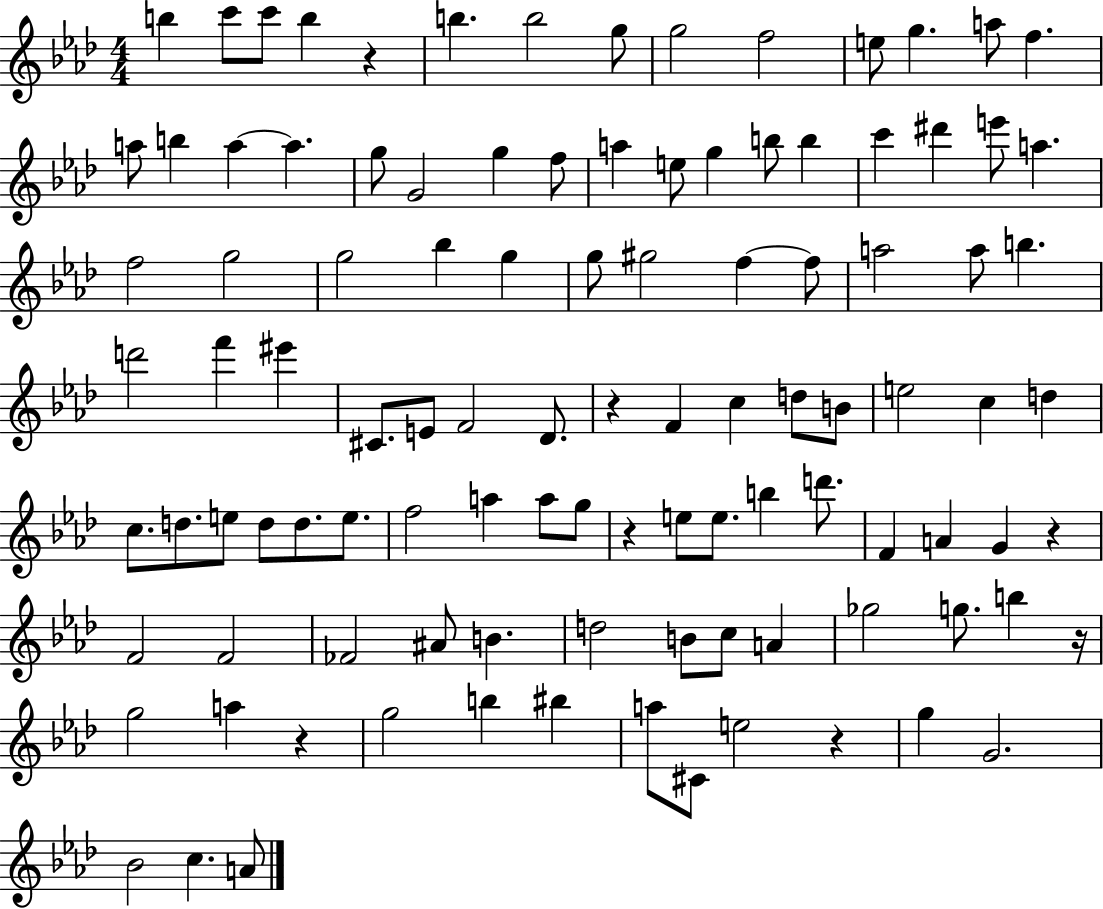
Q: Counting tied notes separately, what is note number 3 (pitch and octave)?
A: C6